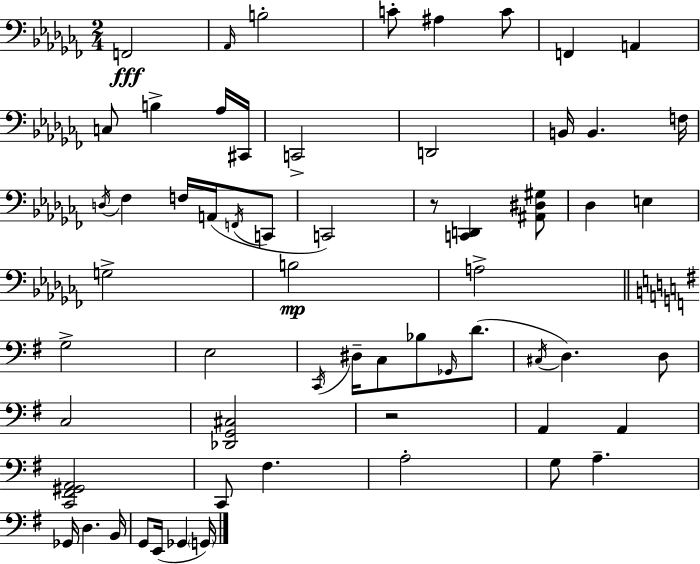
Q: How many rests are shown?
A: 2